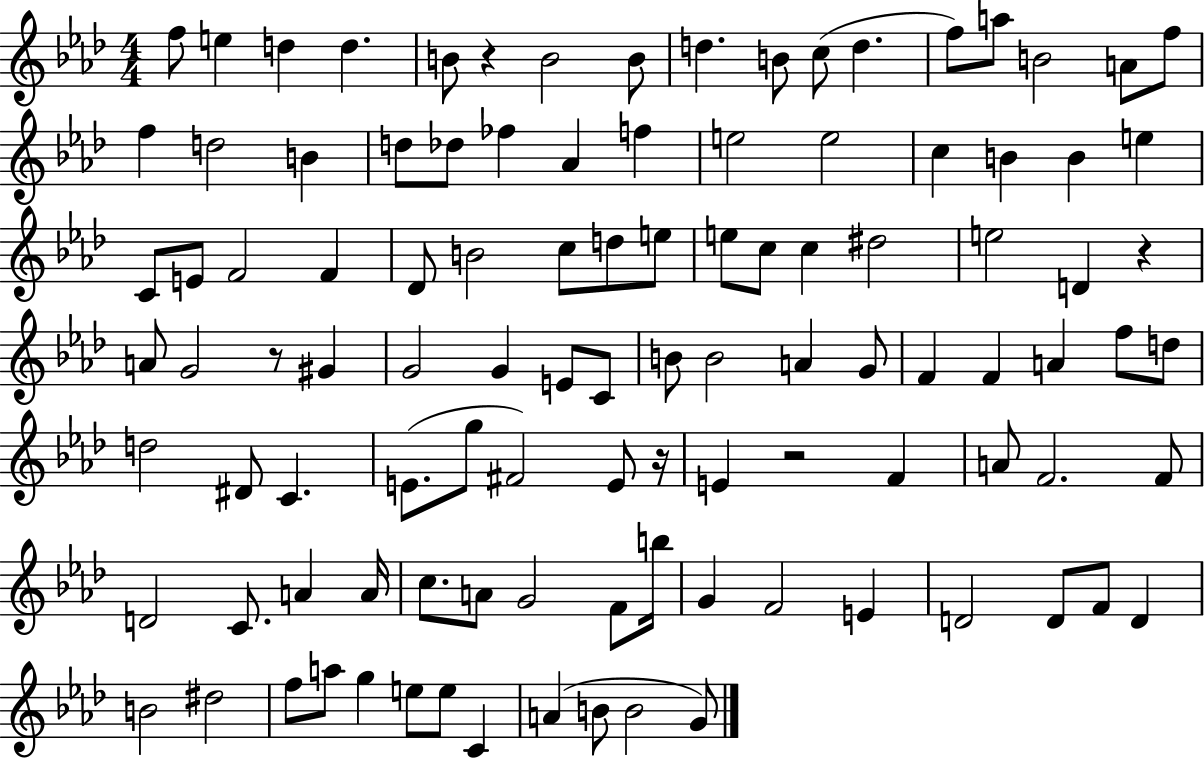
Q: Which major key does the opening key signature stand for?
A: Ab major